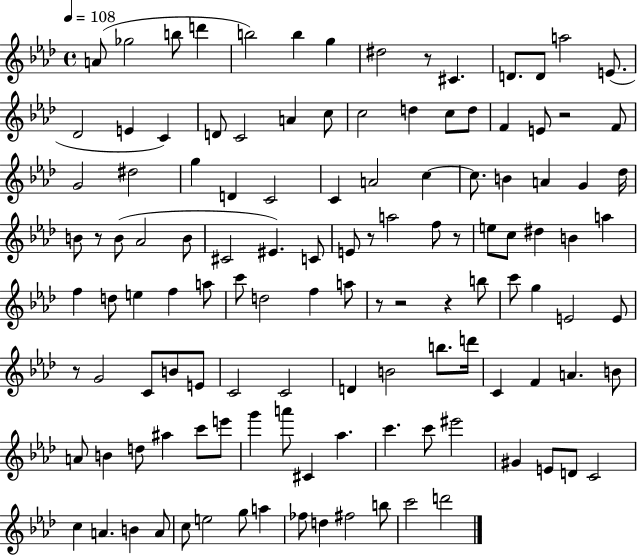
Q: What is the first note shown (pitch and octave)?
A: A4